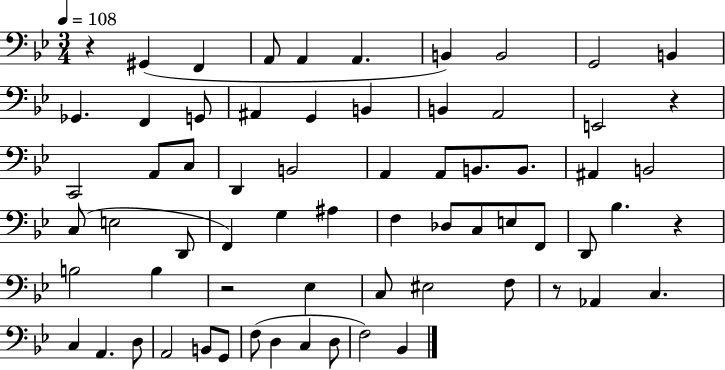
X:1
T:
M:3/4
L:1/8
Q:1/4=108
K:Bb clef=bass
z2 (^G,,2 F,,2 | A,, A,,2 A,,3 | =B,,2) =B,,4 | G,,4 =B,,2 |
_G,,3 F,,2 =G,, | ^A,,2 G,,2 =B,,2 | =B,,2 A,,4 | =E,,4 z2 |
C,,4 A,, C, | D,,2 =B,,4 | A,,2 A,, =B,,3/2 =B,,3/2 | ^A,,2 =B,,4 |
(C, =E,4 D,, | F,,2) G,2 ^A,2 | F,2 _D, C, =E, F,, | D,, B,3 z2 |
=B,4 =B,2 | z4 E,2 | C, ^E,4 F, | z _A,,2 C,3 |
C,2 A,,3 D, | A,,4 =B,, G,, | (F, D,2 C,2 D, | F,4) B,,2 |]